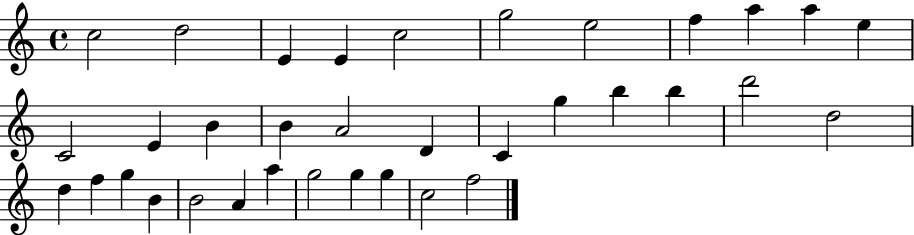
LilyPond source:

{
  \clef treble
  \time 4/4
  \defaultTimeSignature
  \key c \major
  c''2 d''2 | e'4 e'4 c''2 | g''2 e''2 | f''4 a''4 a''4 e''4 | \break c'2 e'4 b'4 | b'4 a'2 d'4 | c'4 g''4 b''4 b''4 | d'''2 d''2 | \break d''4 f''4 g''4 b'4 | b'2 a'4 a''4 | g''2 g''4 g''4 | c''2 f''2 | \break \bar "|."
}